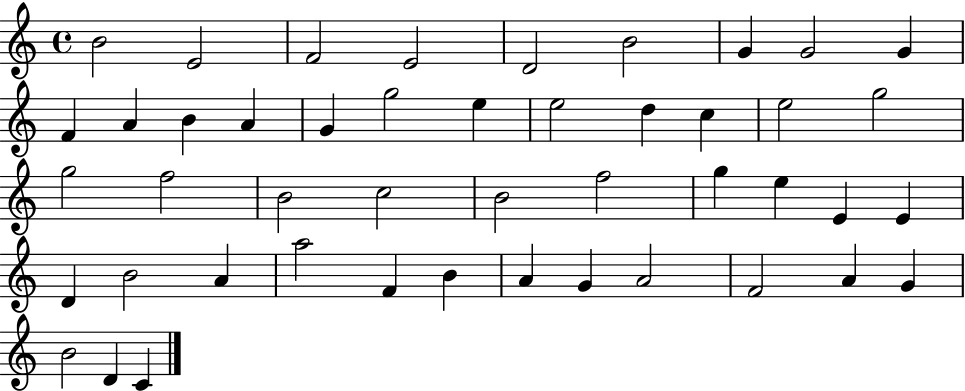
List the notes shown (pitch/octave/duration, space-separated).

B4/h E4/h F4/h E4/h D4/h B4/h G4/q G4/h G4/q F4/q A4/q B4/q A4/q G4/q G5/h E5/q E5/h D5/q C5/q E5/h G5/h G5/h F5/h B4/h C5/h B4/h F5/h G5/q E5/q E4/q E4/q D4/q B4/h A4/q A5/h F4/q B4/q A4/q G4/q A4/h F4/h A4/q G4/q B4/h D4/q C4/q